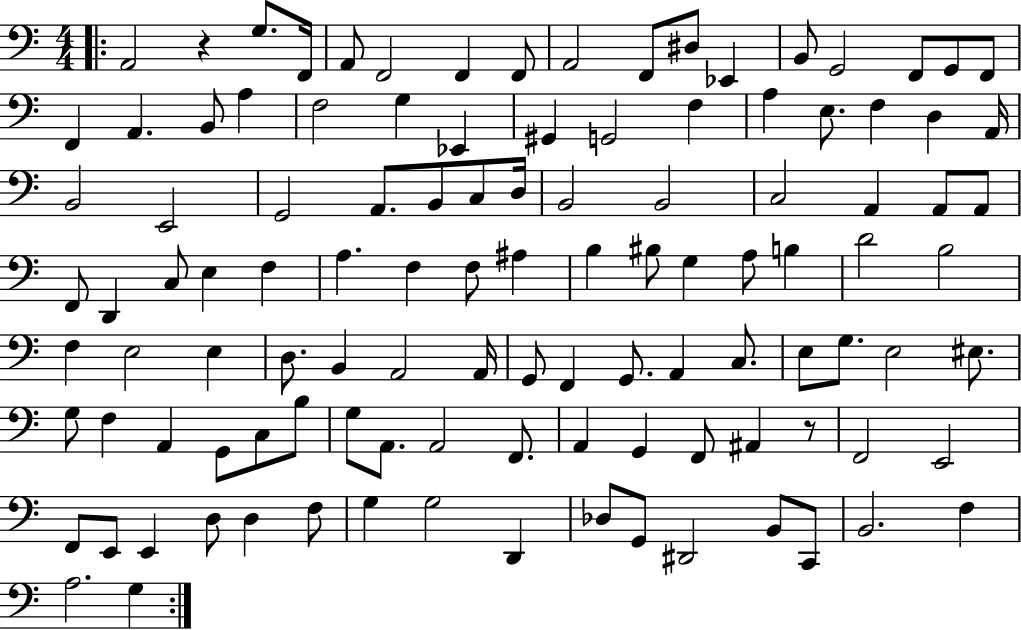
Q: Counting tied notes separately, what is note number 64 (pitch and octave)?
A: D3